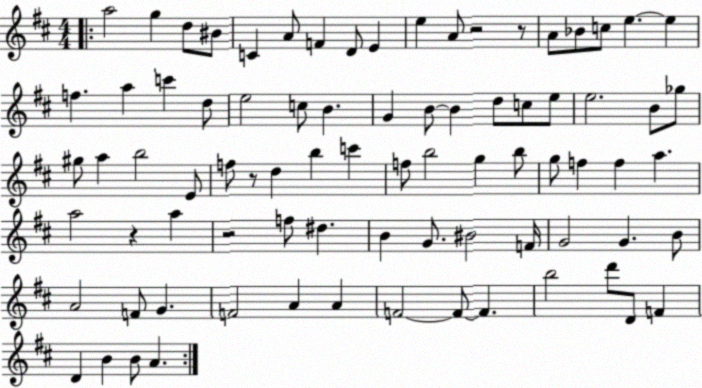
X:1
T:
M:4/4
L:1/8
K:D
|: a4 g2 d ^B | =C2 A =F2 D E2 | e2 A z4 z | A _B =c e3- e2 |
=f3 a2 =c'2 d | e4 =c B3 | G2 B- B2 d =c e | e6 B _g |
^g a2 b4 E | =f z d2 b2 =c'2 | =f b4 g2 b | g =f2 =f2 a3 |
a4 z2 a2 | z4 =f ^d3 | B2 G3/2 ^B4 =F/2 | G4 G3 B |
A4 =F G3 | =F4 A2 A2 | =F4- =F- =F3 | b4 d' D =F2 |
D2 B2 B A3 :|